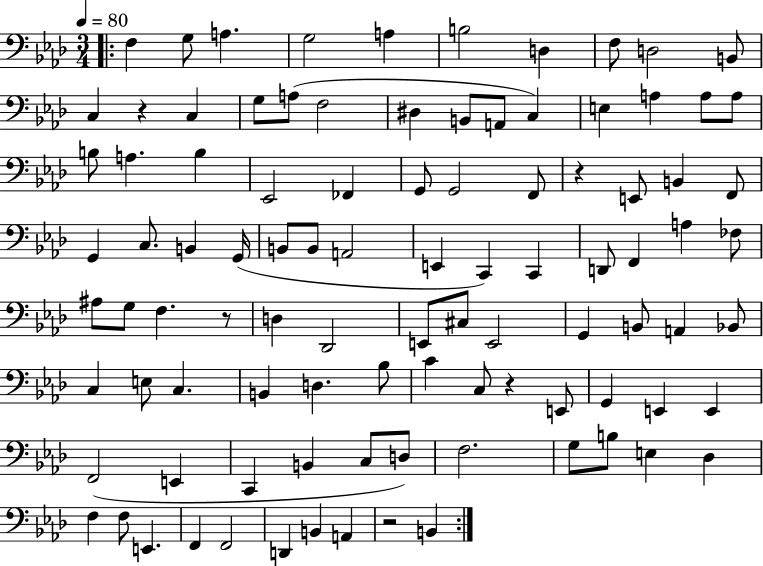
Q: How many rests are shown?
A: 5